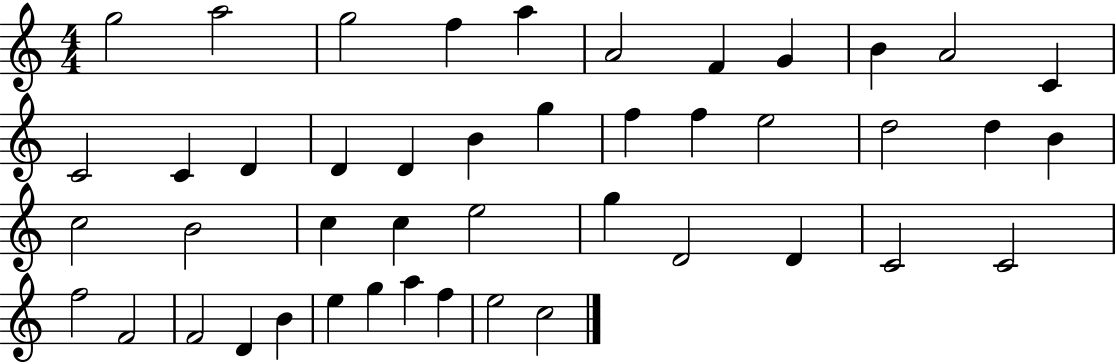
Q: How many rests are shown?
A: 0